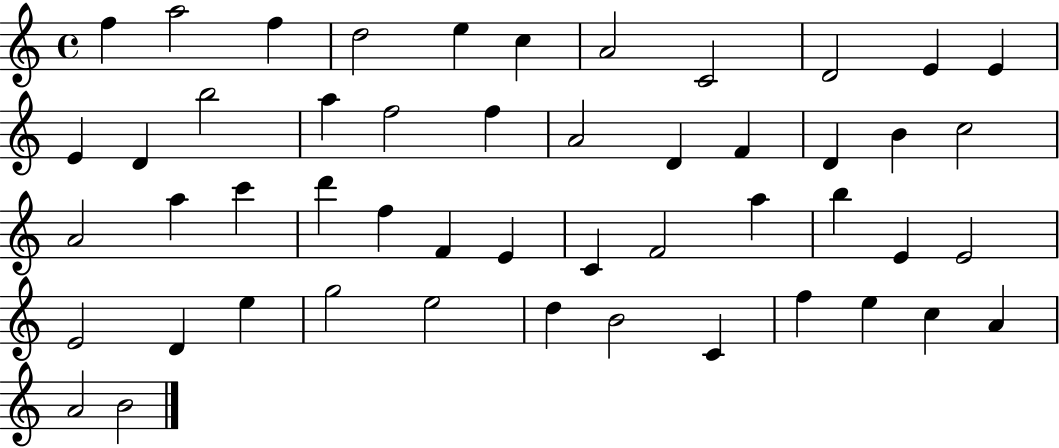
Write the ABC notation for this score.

X:1
T:
M:C
L:1/8
K:C
f2 a4 f2 | d4 e2 c2 | A4 C4 | D4 E2 E2 |
E2 D2 b4 | a2 f4 f2 | A4 D2 F2 | D2 B2 c4 |
A4 a2 c'2 | d'2 f2 F2 E2 | C2 F4 a2 | b2 E2 E4 |
E4 D2 e2 | g4 e4 | d2 B4 C2 | f2 e2 c2 A2 |
A4 B4 |]